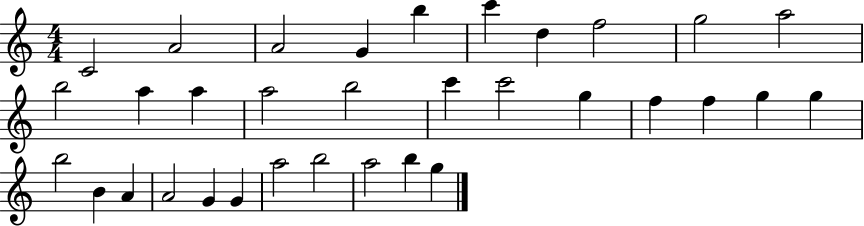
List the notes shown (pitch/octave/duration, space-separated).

C4/h A4/h A4/h G4/q B5/q C6/q D5/q F5/h G5/h A5/h B5/h A5/q A5/q A5/h B5/h C6/q C6/h G5/q F5/q F5/q G5/q G5/q B5/h B4/q A4/q A4/h G4/q G4/q A5/h B5/h A5/h B5/q G5/q